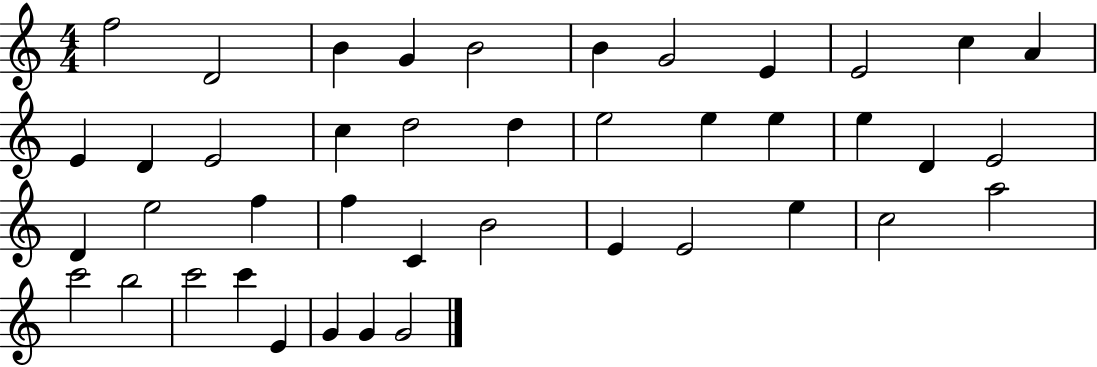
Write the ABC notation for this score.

X:1
T:
M:4/4
L:1/8
K:C
f4 D4 | B2 G2 B4 | B2 G4 E2 | E4 c2 A2 |
E2 D2 E4 | c2 d4 d2 | e4 e2 e2 | e2 D2 E4 |
D2 e4 f2 | f2 C2 B4 | E2 E4 e2 | c4 a4 |
c'4 b4 | c'4 c'2 E2 | G2 G2 G4 |]